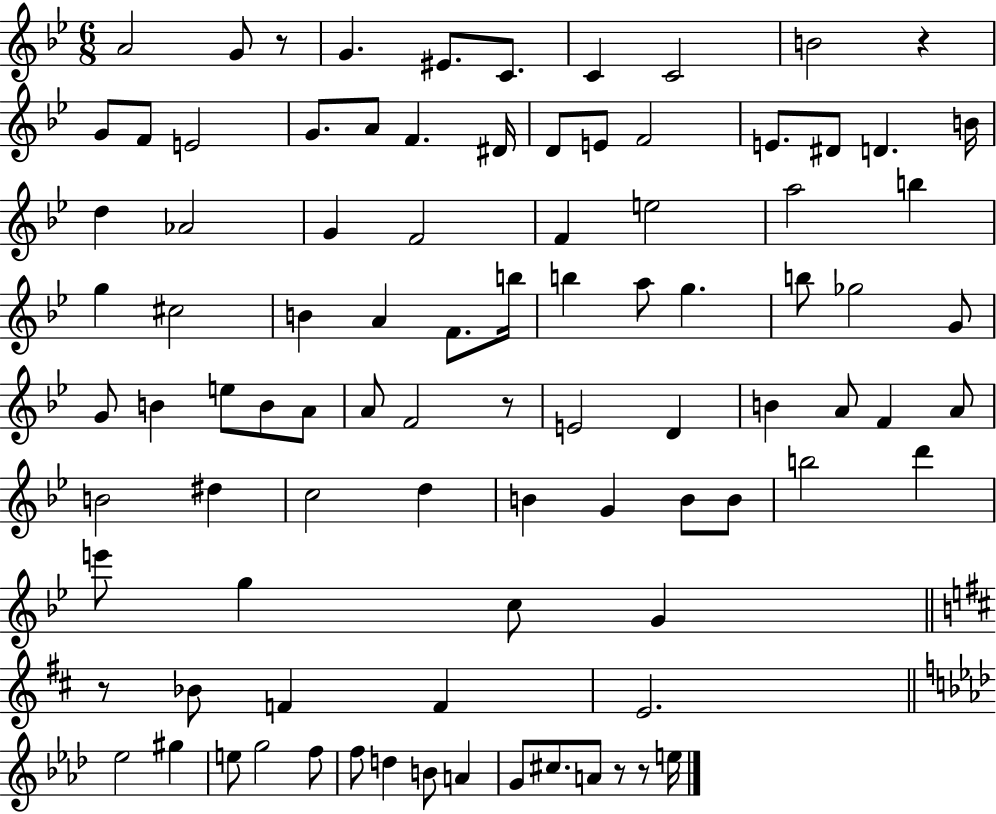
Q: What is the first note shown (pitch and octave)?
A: A4